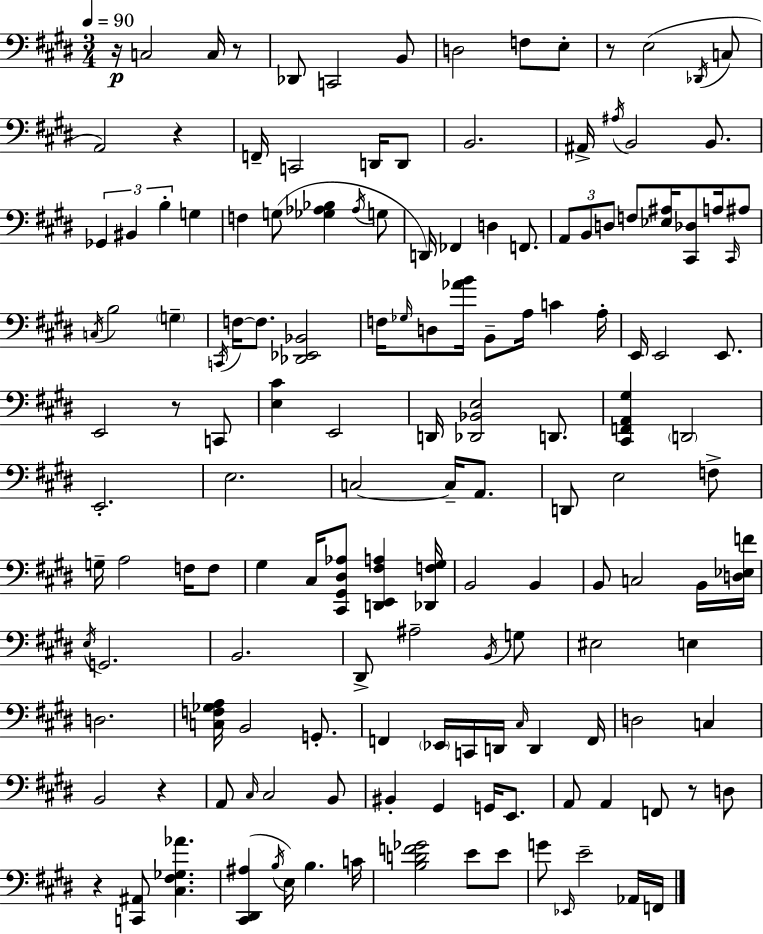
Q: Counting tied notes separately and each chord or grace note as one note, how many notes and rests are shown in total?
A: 151